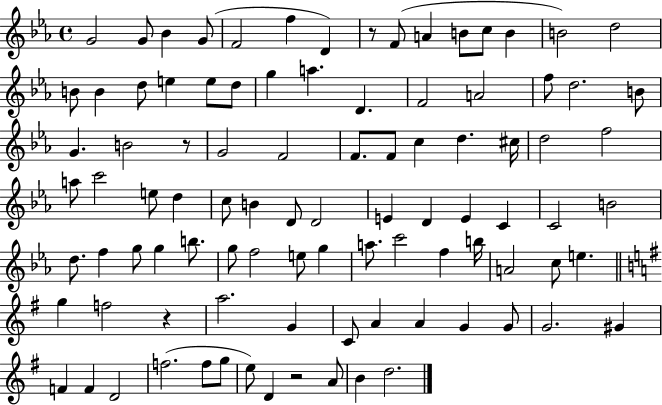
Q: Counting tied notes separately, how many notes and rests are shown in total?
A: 95